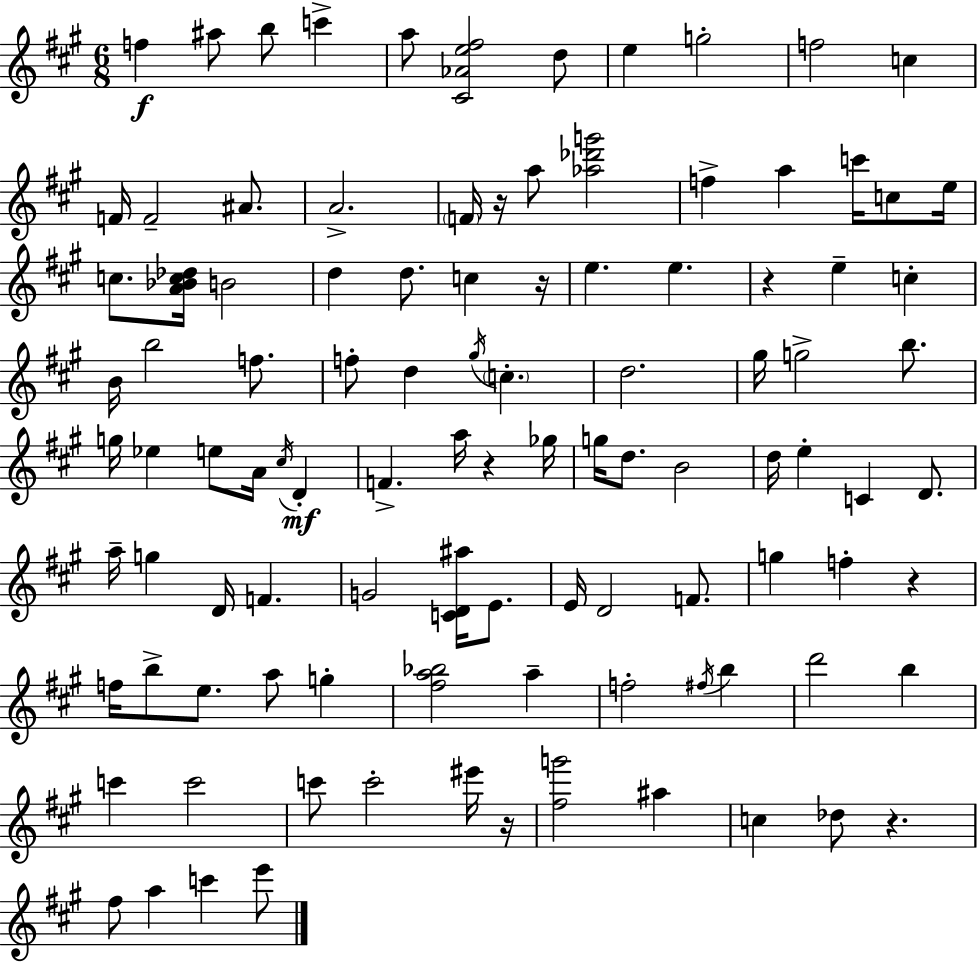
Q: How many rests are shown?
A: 7